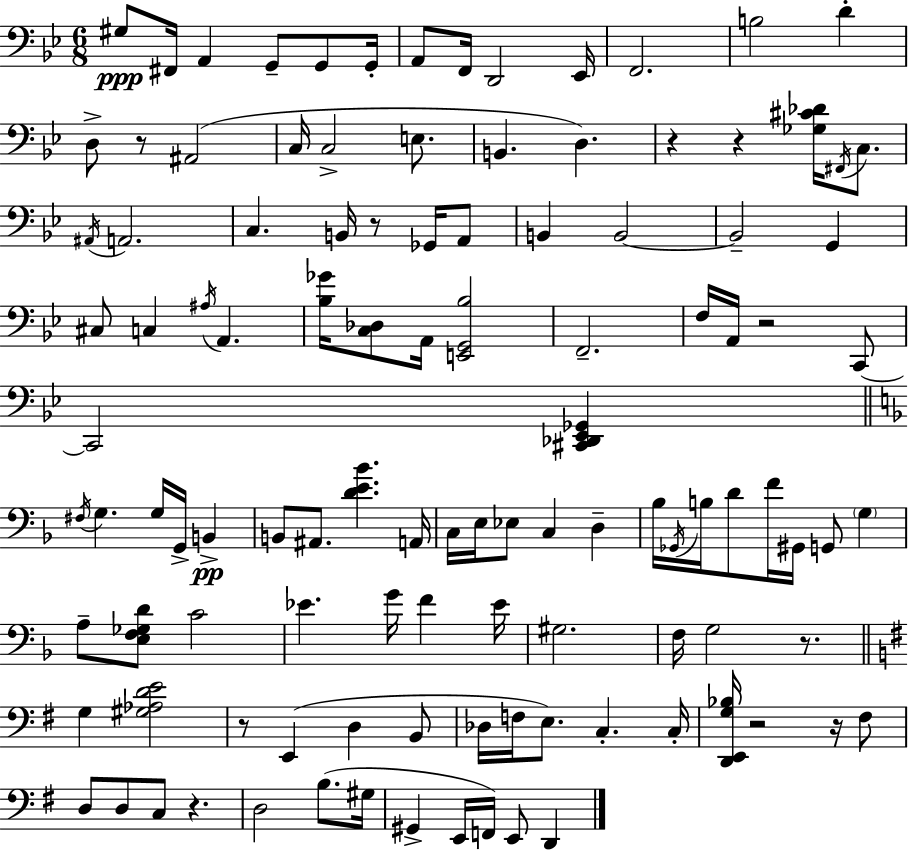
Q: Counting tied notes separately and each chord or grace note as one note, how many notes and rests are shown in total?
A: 112